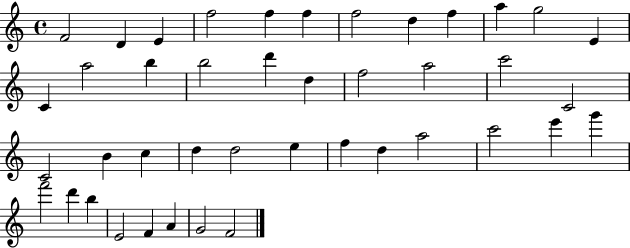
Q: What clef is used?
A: treble